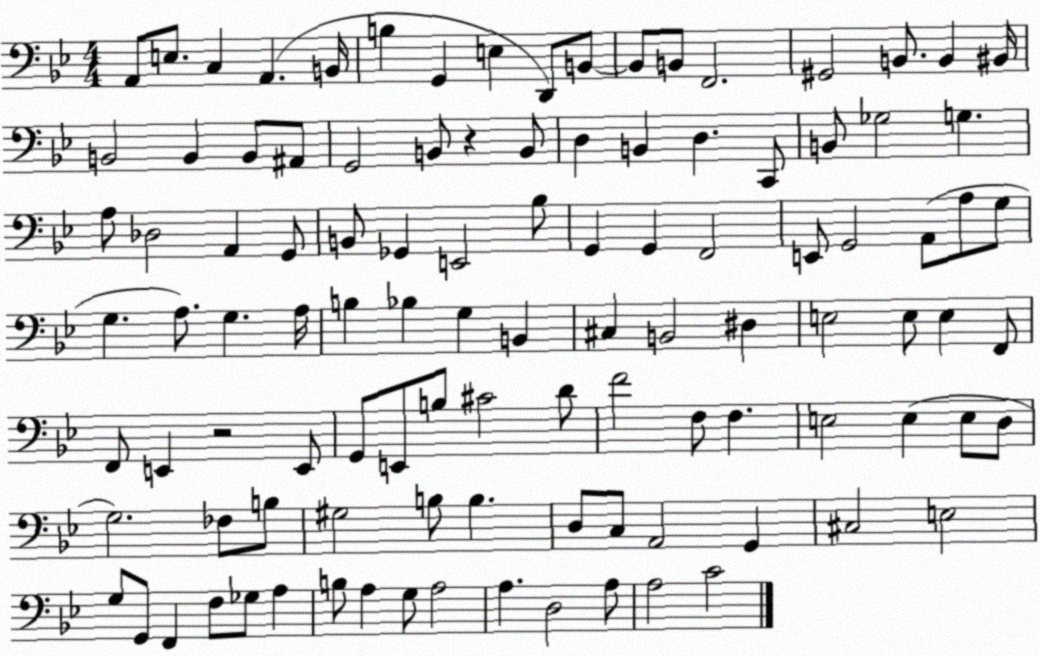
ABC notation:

X:1
T:
M:4/4
L:1/8
K:Bb clef=bass
A,, =E,3/2 C,2 (A,,3 =B,,/2 | =B,2 G,,2 =E,2 D,,) =B,,- | =B,, =B,, F,,6 | ^G,,4 =B,,3/2 =B,,2 ^B,,/2 |
=B,,4 =B,,2 =B,, ^A,, | G,,4 =B,, z2 =B,, | D,2 =B,,2 D,3 C,, | =B,, _G,4 =G,3 |
A, _D,4 A,,2 G,, | =B,, _G,,2 =E,,4 _B, | G,,2 G,,2 F,,4 | =E,, G,,4 (A,, A, G, |
G,3 A,3/2) G,3 A,/2 | =B,2 _B,2 G,2 =B,,2 | ^C,2 =B,,4 ^D,2 | =E,4 =E, =E,2 F,, |
F,, =E,,2 z4 =E,, | G,, =E,, =B, ^C4 D | F4 F, F,3 | =E,4 (=E,2 =E, D, |
G,6) _F, =B, | ^G,4 =B, =B,3 | D, C, A,,4 G,,2 | ^C,4 =E,4 |
G, G,, F,,2 F, _G, A,2 | =B, A,2 G, A,4 | A,3 D,4 A, | A,4 C4 |]